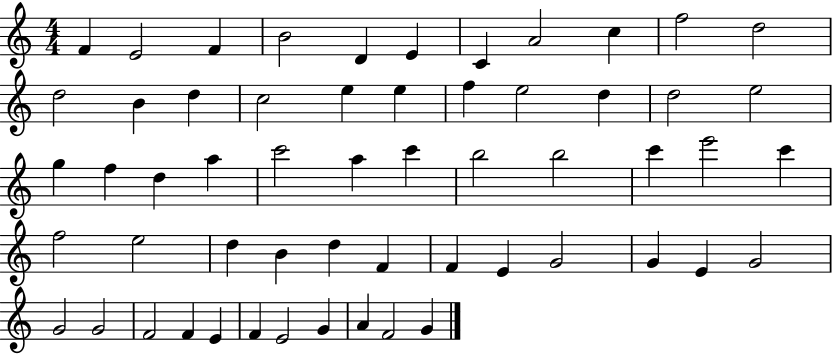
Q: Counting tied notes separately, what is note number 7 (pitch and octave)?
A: C4